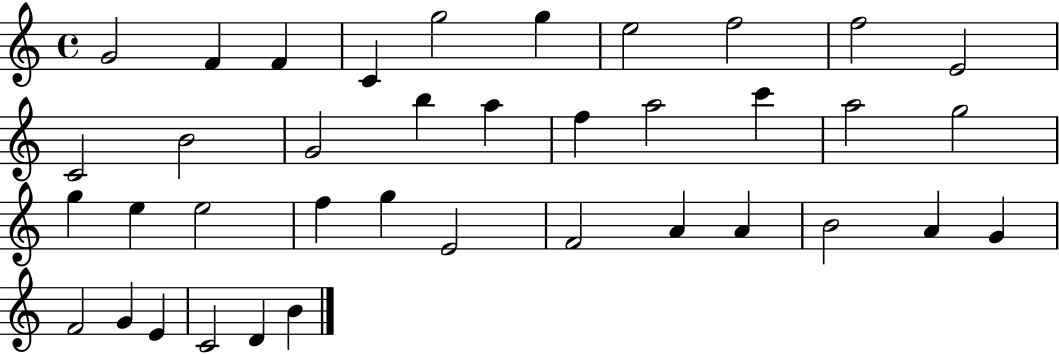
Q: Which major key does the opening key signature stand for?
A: C major